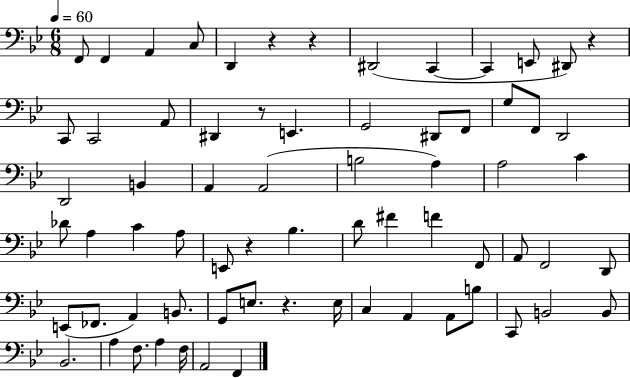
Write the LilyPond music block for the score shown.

{
  \clef bass
  \numericTimeSignature
  \time 6/8
  \key bes \major
  \tempo 4 = 60
  f,8 f,4 a,4 c8 | d,4 r4 r4 | dis,2( c,4~ | c,4 e,8 dis,8) r4 | \break c,8 c,2 a,8 | dis,4 r8 e,4. | g,2 dis,8 f,8 | g8 f,8 d,2 | \break d,2 b,4 | a,4 a,2( | b2 a4) | a2 c'4 | \break des'8 a4 c'4 a8 | e,8 r4 bes4. | d'8 fis'4 f'4 f,8 | a,8 f,2 d,8 | \break e,8( fes,8. a,4) b,8. | g,8 e8. r4. e16 | c4 a,4 a,8 b8 | c,8 b,2 b,8 | \break bes,2. | a4 f8. a4 f16 | a,2 f,4 | \bar "|."
}